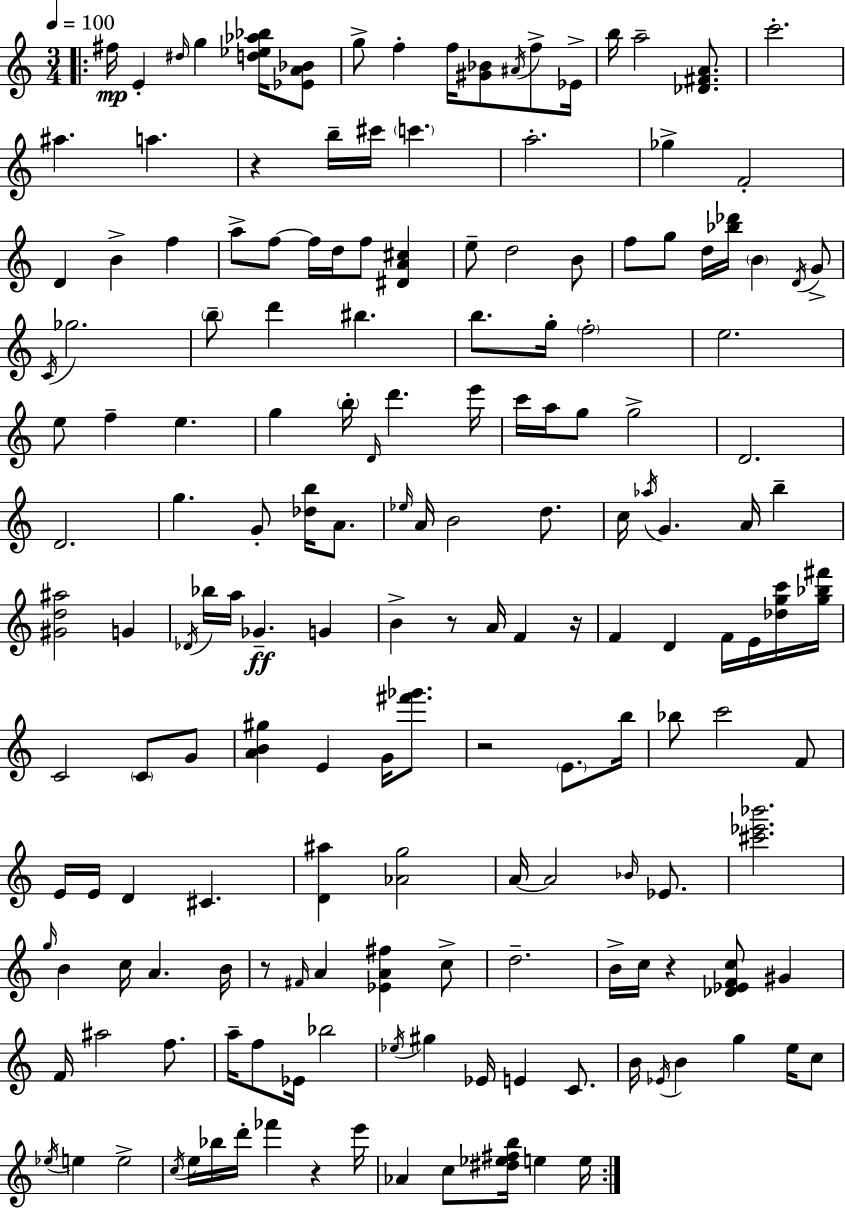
X:1
T:
M:3/4
L:1/8
Q:1/4=100
K:Am
|: !mp!^f/2 .E2 {^d/2} g2 [=d_e_a_b]/2 [_E=A_B] | !accent!g .f2 f/2 [^G_B] {/^A/2} !accent!f !accent!_E/2 | b/2 !tenuto!a4 [_D^FA]3/2 | .c'6 |
^a3 =a3 | z2 !tenuto!b/2 ^c'/2 =c'3 | .a6 | !accent!_g2 .F4 |
D2 !accent!B2 f2 | !accent!a f- f/2 d/2 f [^DA^c]2 | !tenuto!e d4 B | f g d/2 [_b_d']/2 =B2 {/=D/2} !accent!G |
{/C/2} _g6 | !tenuto!b d'2 ^b3 | b3/2 .g/2 .f4 | e6 |
e !tenuto!f2 e3 | g2 .b/2 {D/2} d'3 e'/2 | c'/2 a/2 g !accent!g4 | D6 |
D6 | g3 .G [_db]/2 A3/2 | {_e/2} A/2 B4 d3/2 | c/2 {/_a/2} G3 =A/2 !tenuto!b2 |
[^Gd^a]4 =G2 | {/_D/2} _b/2 a/2 !ff!!tenuto!_G3 =G2 | !accent!B2 z A/2 F2 z/2 | F2 D2 F/2 E/2 [_dgc']/2 [g_b^f']/2 |
C4 C G | [AB^g]2 E2 =G/2 [^f'_g']3/2 | z4 E3/2 b/2 | _b c'4 F |
E/2 E/2 D2 ^C3 | [D^a]2 [_Ag]4 | A/2- A4 {_B/2} _E3/2 | [^c'_e'_b']6 |
{g/2} B2 c/2 A3 B/2 | z {^F/2} A2 [_EA^f]2 !accent!c | !tenuto!d6 | !accent!B/2 c/2 z2 [_D_EFc] ^G2 |
F/2 ^a4 f3/2 | !tenuto!a/2 f _E/2 _b4 | {/_e/2} ^g2 _E/2 =E2 C3/2 | B/2 {/_E/2} B2 g2 =e/2 c |
{/_e/2} =e2 !accent!=e4 | {/c/2} e/2 _b/2 .d'/2 _f'2 z2 e'/2 | _A2 c [^d_e^fb]/2 =e2 =e/2 :|